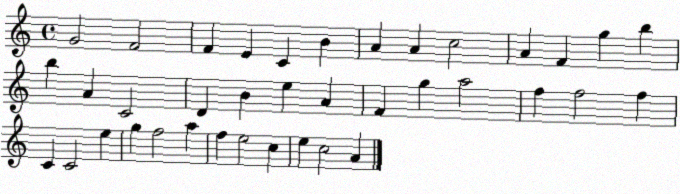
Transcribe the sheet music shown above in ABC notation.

X:1
T:
M:C
L:1/8
K:C
G4 F4 | F2 E2 C2 B2 | A2 A2 c4 | A2 F2 g2 b2 |
b2 A2 C4 | D2 B2 e2 A2 | F2 g2 a4 | f2 f4 f2 |
C2 C4 e2 | g2 f4 a2 | f2 e4 c2 | e2 c4 A2 |]